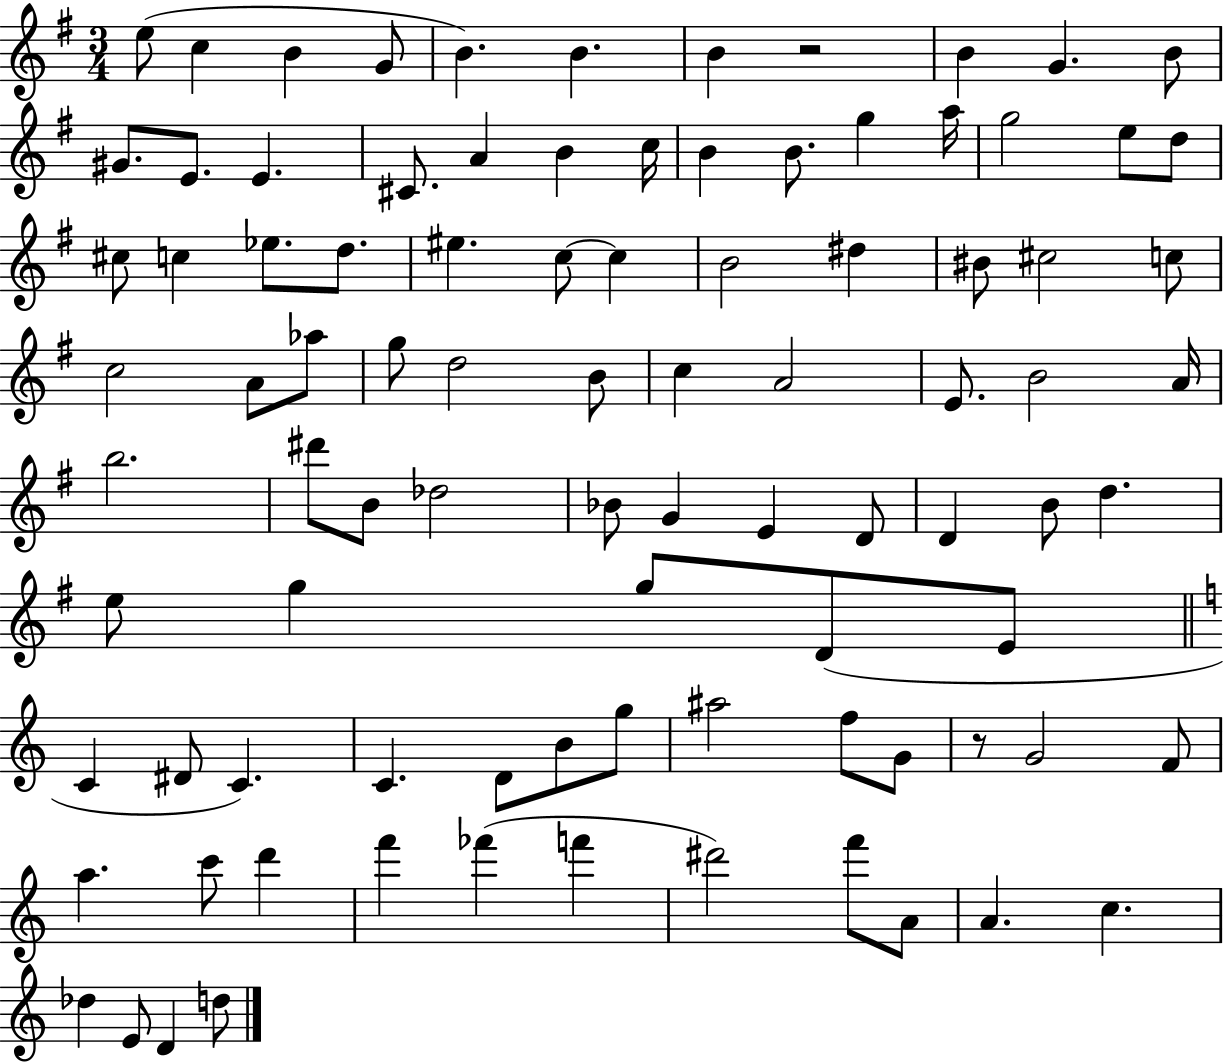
X:1
T:
M:3/4
L:1/8
K:G
(e c2 B2 G | B3) B3 | B2 z4 | B2 G3 B |
^G3/2 E3/2 E3 | ^C3/2 A2 B2 =c/2 | B2 B3/2 g2 a/2 | g4 e d |
^c =c2 _e3/2 d3/2 | ^e3 c- c2 | B4 ^d2 | ^B ^c4 =c |
c4 A _a | g d4 B | c2 A4 | E3/2 B4 A/2 |
b6 | ^d' B _d4 | _B G2 E2 D | D2 B d3 |
e g2 g (D E ||
K:Am
C2 ^D C3) | C3 D B g | ^a4 f G | z G4 F |
a3 c' d'2 | f'2 (_f'2 =f'2 | ^d'4) f' A | A3 c3 |
_d2 E =D2 =d |]